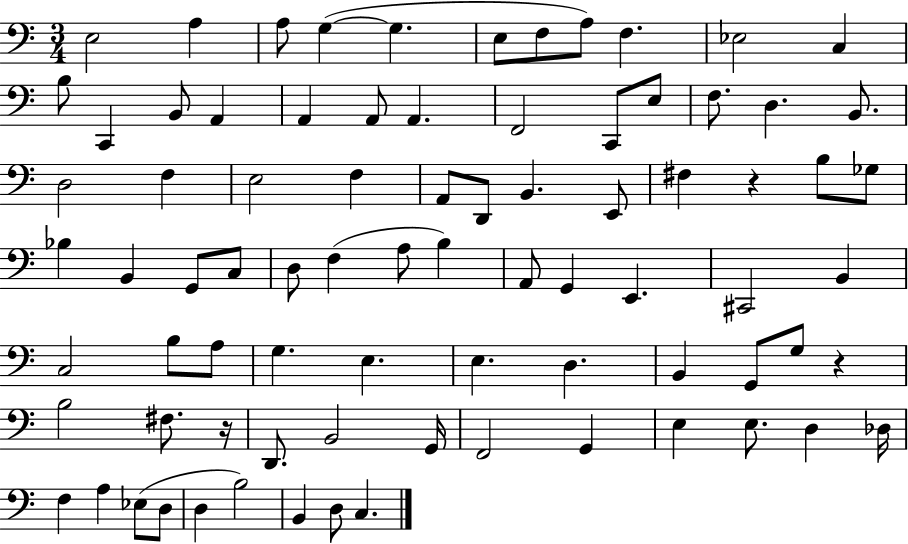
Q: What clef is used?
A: bass